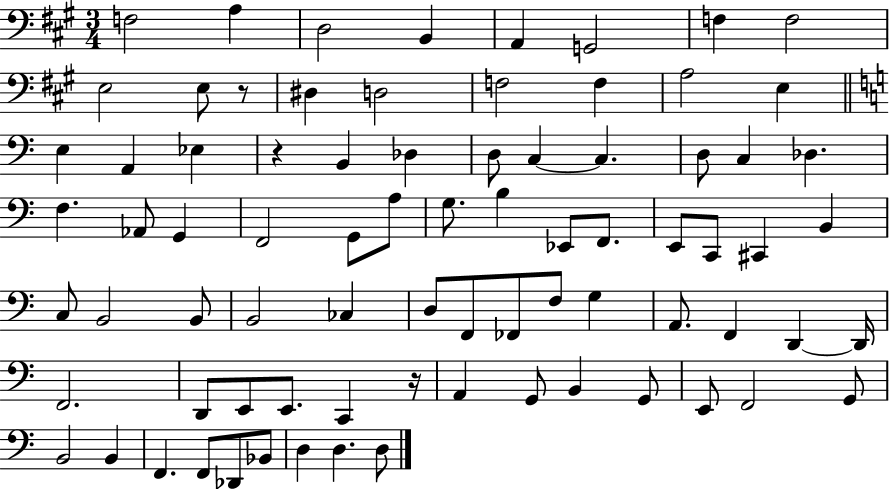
F3/h A3/q D3/h B2/q A2/q G2/h F3/q F3/h E3/h E3/e R/e D#3/q D3/h F3/h F3/q A3/h E3/q E3/q A2/q Eb3/q R/q B2/q Db3/q D3/e C3/q C3/q. D3/e C3/q Db3/q. F3/q. Ab2/e G2/q F2/h G2/e A3/e G3/e. B3/q Eb2/e F2/e. E2/e C2/e C#2/q B2/q C3/e B2/h B2/e B2/h Cb3/q D3/e F2/e Fb2/e F3/e G3/q A2/e. F2/q D2/q D2/s F2/h. D2/e E2/e E2/e. C2/q R/s A2/q G2/e B2/q G2/e E2/e F2/h G2/e B2/h B2/q F2/q. F2/e Db2/e Bb2/e D3/q D3/q. D3/e